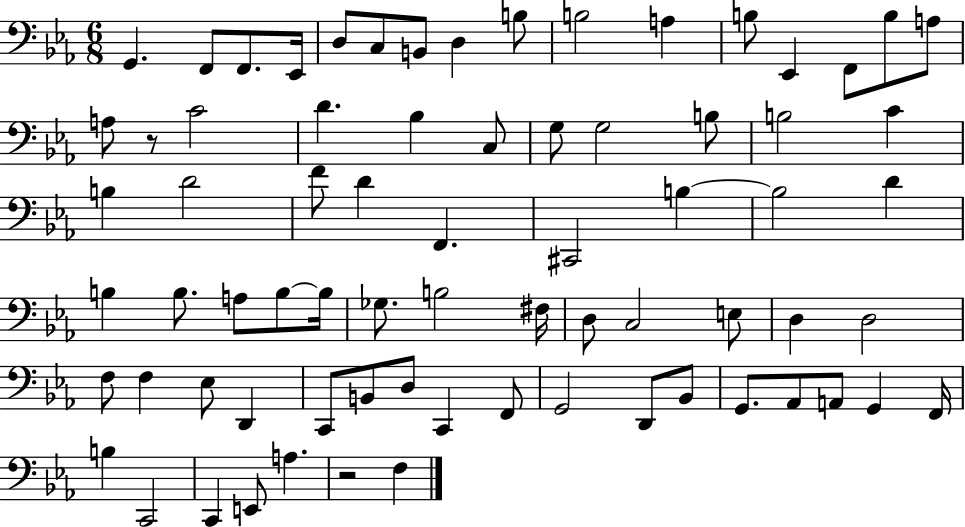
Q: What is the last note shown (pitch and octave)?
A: F3